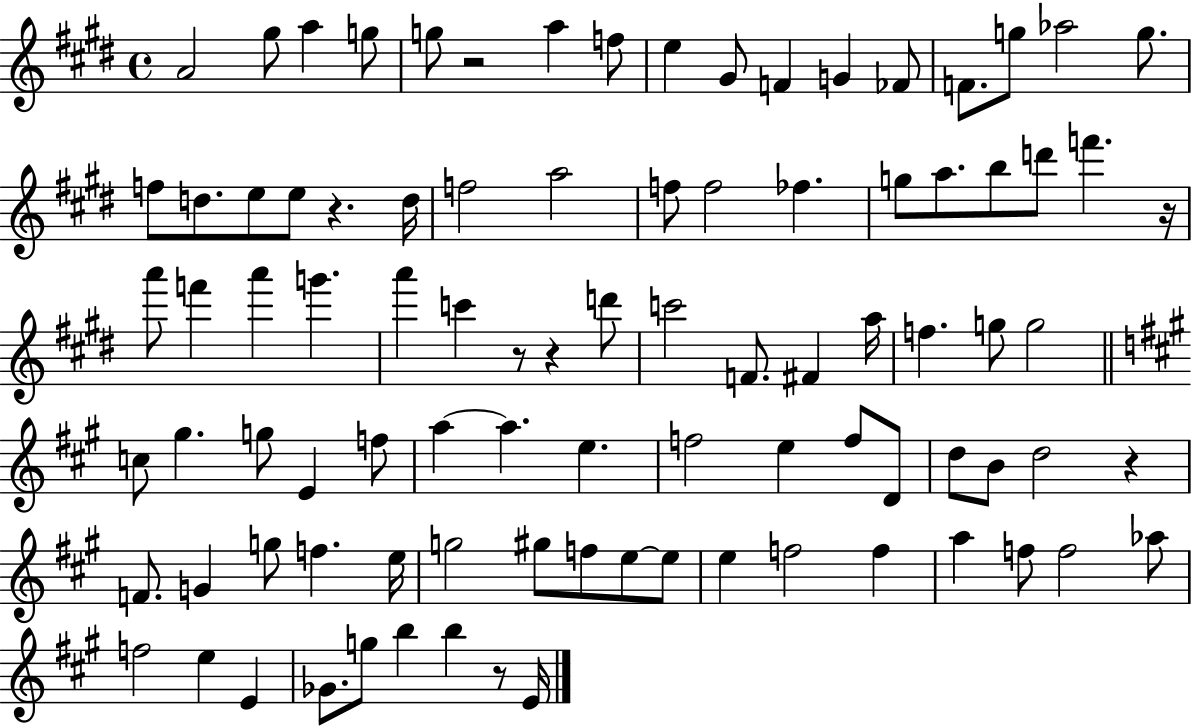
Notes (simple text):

A4/h G#5/e A5/q G5/e G5/e R/h A5/q F5/e E5/q G#4/e F4/q G4/q Fb4/e F4/e. G5/e Ab5/h G5/e. F5/e D5/e. E5/e E5/e R/q. D5/s F5/h A5/h F5/e F5/h Fb5/q. G5/e A5/e. B5/e D6/e F6/q. R/s A6/e F6/q A6/q G6/q. A6/q C6/q R/e R/q D6/e C6/h F4/e. F#4/q A5/s F5/q. G5/e G5/h C5/e G#5/q. G5/e E4/q F5/e A5/q A5/q. E5/q. F5/h E5/q F5/e D4/e D5/e B4/e D5/h R/q F4/e. G4/q G5/e F5/q. E5/s G5/h G#5/e F5/e E5/e E5/e E5/q F5/h F5/q A5/q F5/e F5/h Ab5/e F5/h E5/q E4/q Gb4/e. G5/e B5/q B5/q R/e E4/s